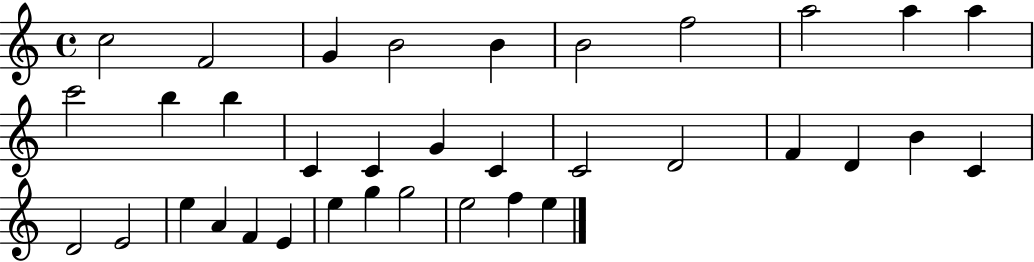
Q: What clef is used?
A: treble